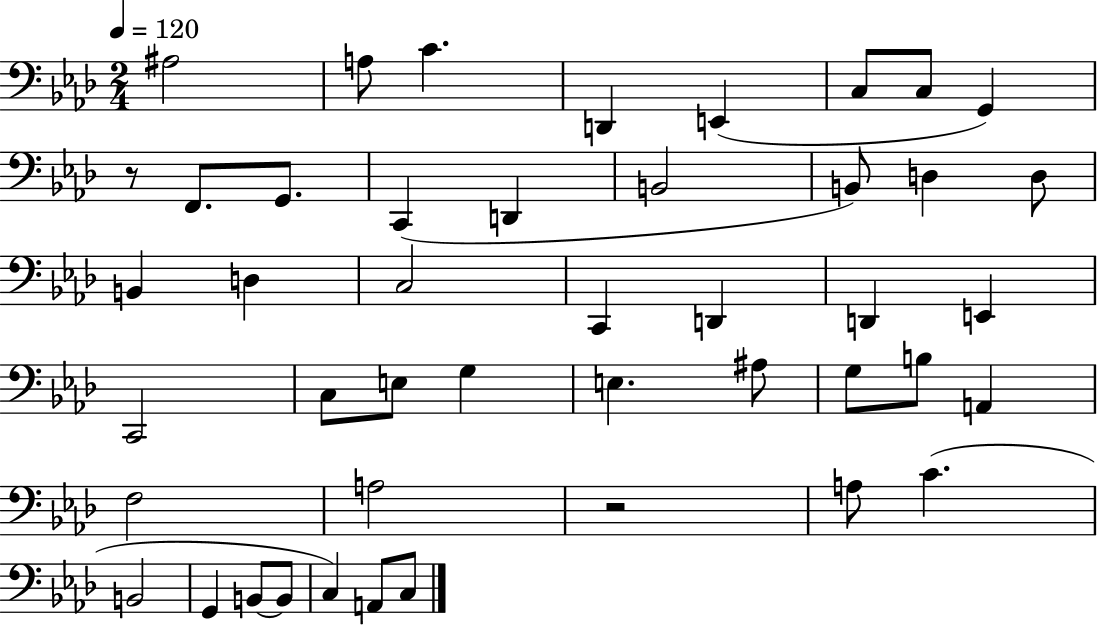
A#3/h A3/e C4/q. D2/q E2/q C3/e C3/e G2/q R/e F2/e. G2/e. C2/q D2/q B2/h B2/e D3/q D3/e B2/q D3/q C3/h C2/q D2/q D2/q E2/q C2/h C3/e E3/e G3/q E3/q. A#3/e G3/e B3/e A2/q F3/h A3/h R/h A3/e C4/q. B2/h G2/q B2/e B2/e C3/q A2/e C3/e